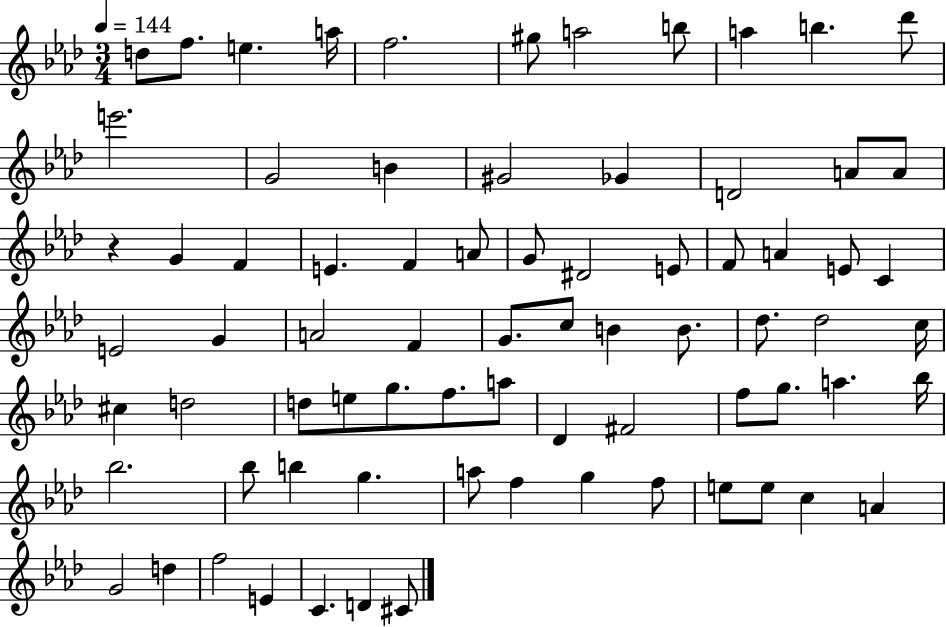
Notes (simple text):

D5/e F5/e. E5/q. A5/s F5/h. G#5/e A5/h B5/e A5/q B5/q. Db6/e E6/h. G4/h B4/q G#4/h Gb4/q D4/h A4/e A4/e R/q G4/q F4/q E4/q. F4/q A4/e G4/e D#4/h E4/e F4/e A4/q E4/e C4/q E4/h G4/q A4/h F4/q G4/e. C5/e B4/q B4/e. Db5/e. Db5/h C5/s C#5/q D5/h D5/e E5/e G5/e. F5/e. A5/e Db4/q F#4/h F5/e G5/e. A5/q. Bb5/s Bb5/h. Bb5/e B5/q G5/q. A5/e F5/q G5/q F5/e E5/e E5/e C5/q A4/q G4/h D5/q F5/h E4/q C4/q. D4/q C#4/e